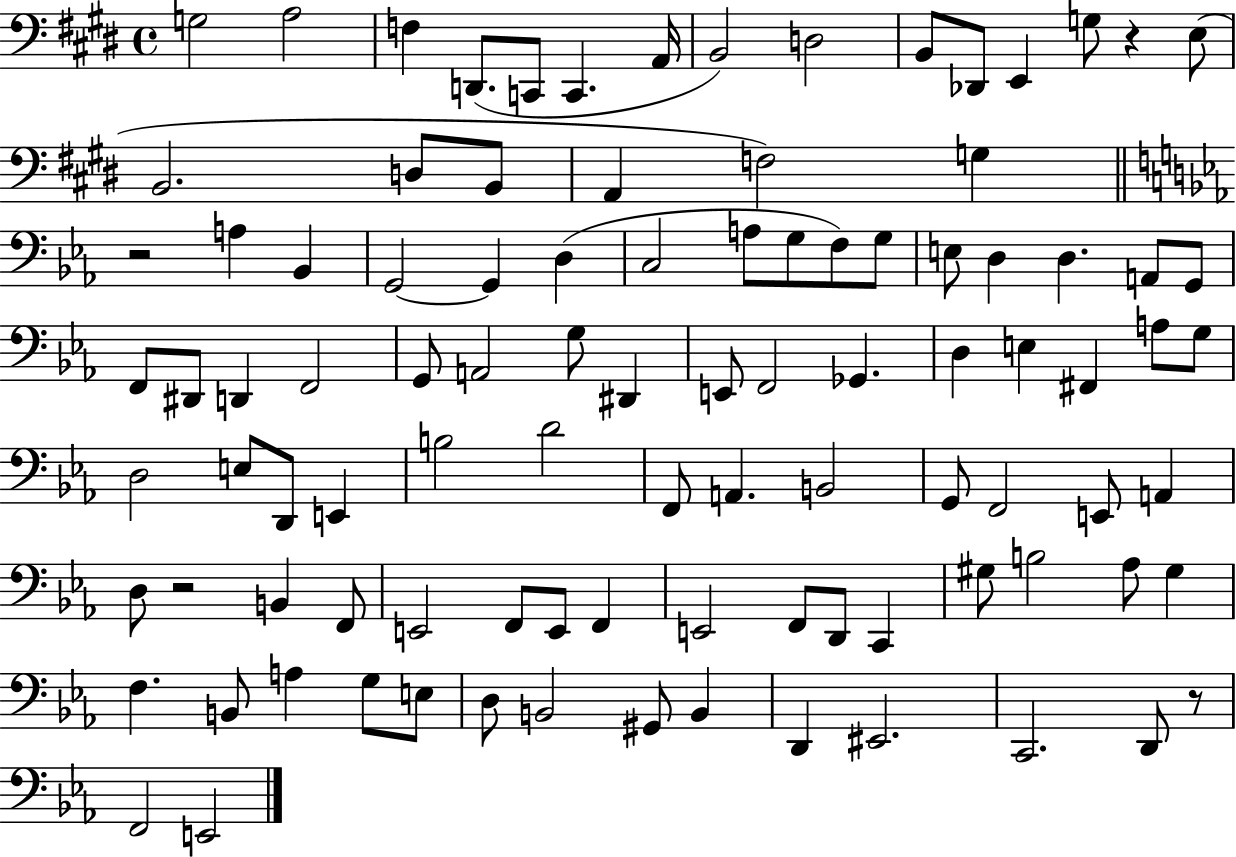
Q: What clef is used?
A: bass